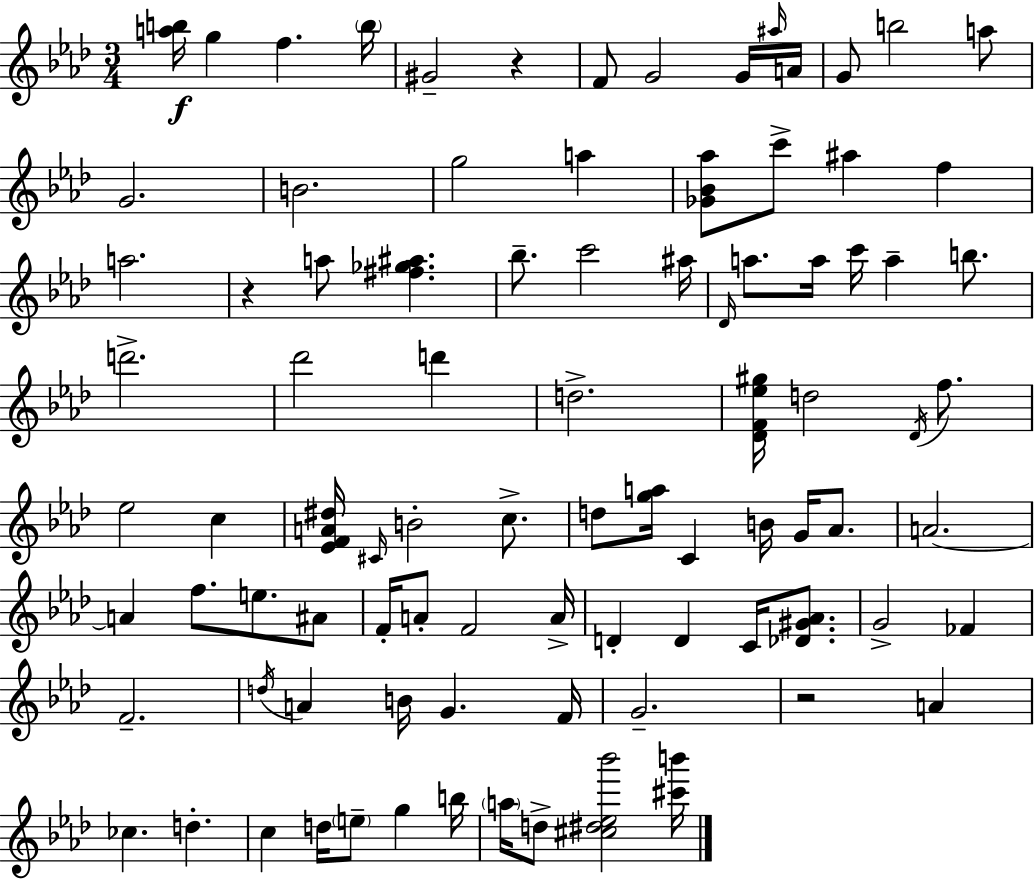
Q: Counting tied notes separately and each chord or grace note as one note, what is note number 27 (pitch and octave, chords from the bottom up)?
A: A#5